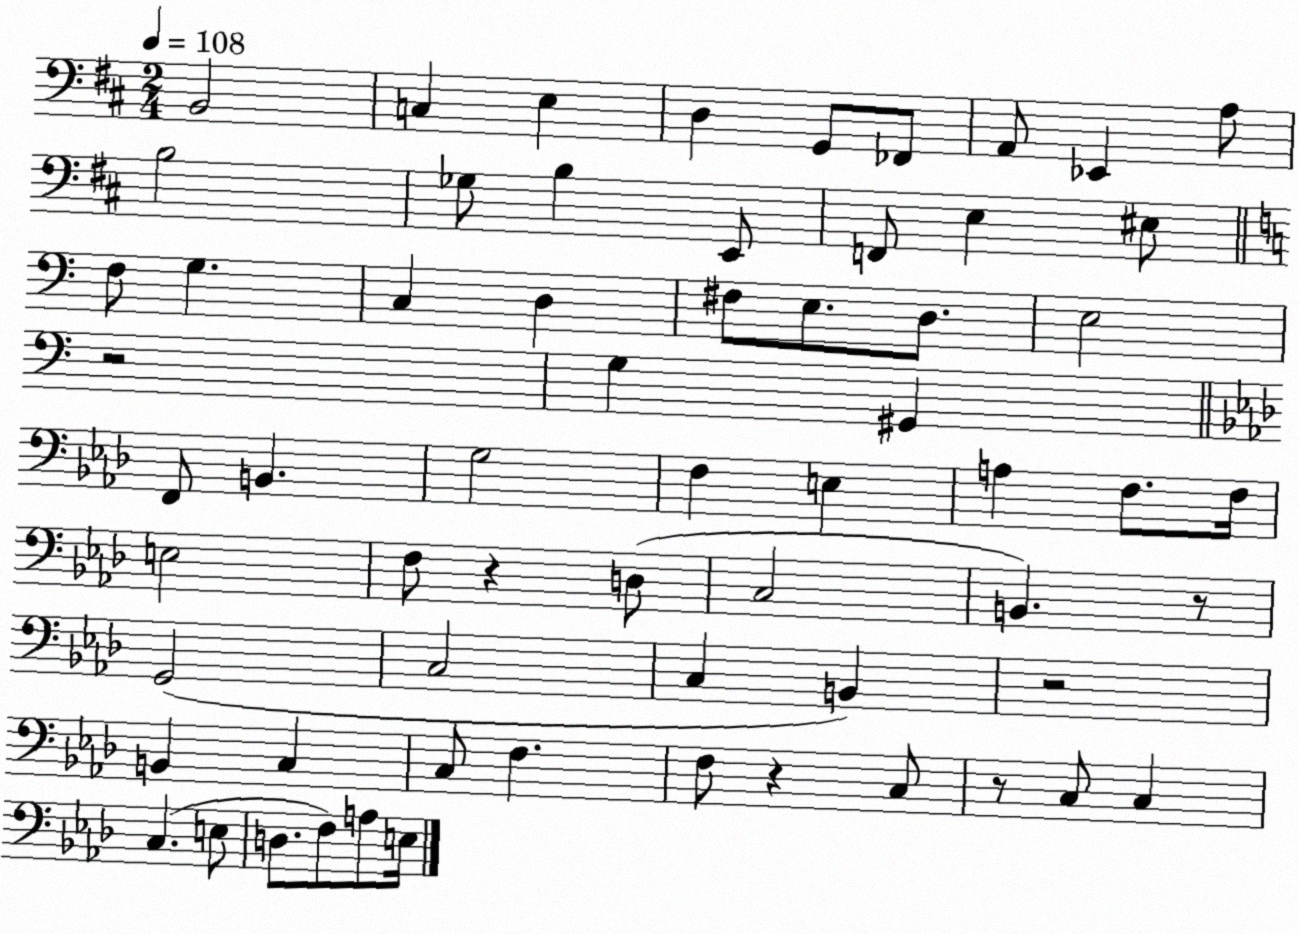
X:1
T:
M:2/4
L:1/8
Q:1/4=108
K:D clef=bass
B,,4 | =C,2 E,2 | D,2 G,, _F,, | A,, _E,,2 A, |
B,4 | _G, B,2 E,, | =F,, E,2 ^E, ||
K:C clef=bass
F, G,3 | C,2 D,2 | ^F, E,3/2 D,3/2 | E,4 |
z4 | G,2 ^G,,2 ||
K:Fm clef=bass
F,, =B,,3 | G,4 | F,2 =E,2 | =A,2 F,3/2 F,/2 |
=E,4 | F, z2 (=D, | C,4 | =B,,3) z |
(G,,4 | C,4 | C,2 =B,,2) | z4 |
=B,,2 C,2 | C, F,3 | F, z2 C, | z C, C,2 |
(C,3 =E, | =D,3/2 F,) =A, =E,/2 |]